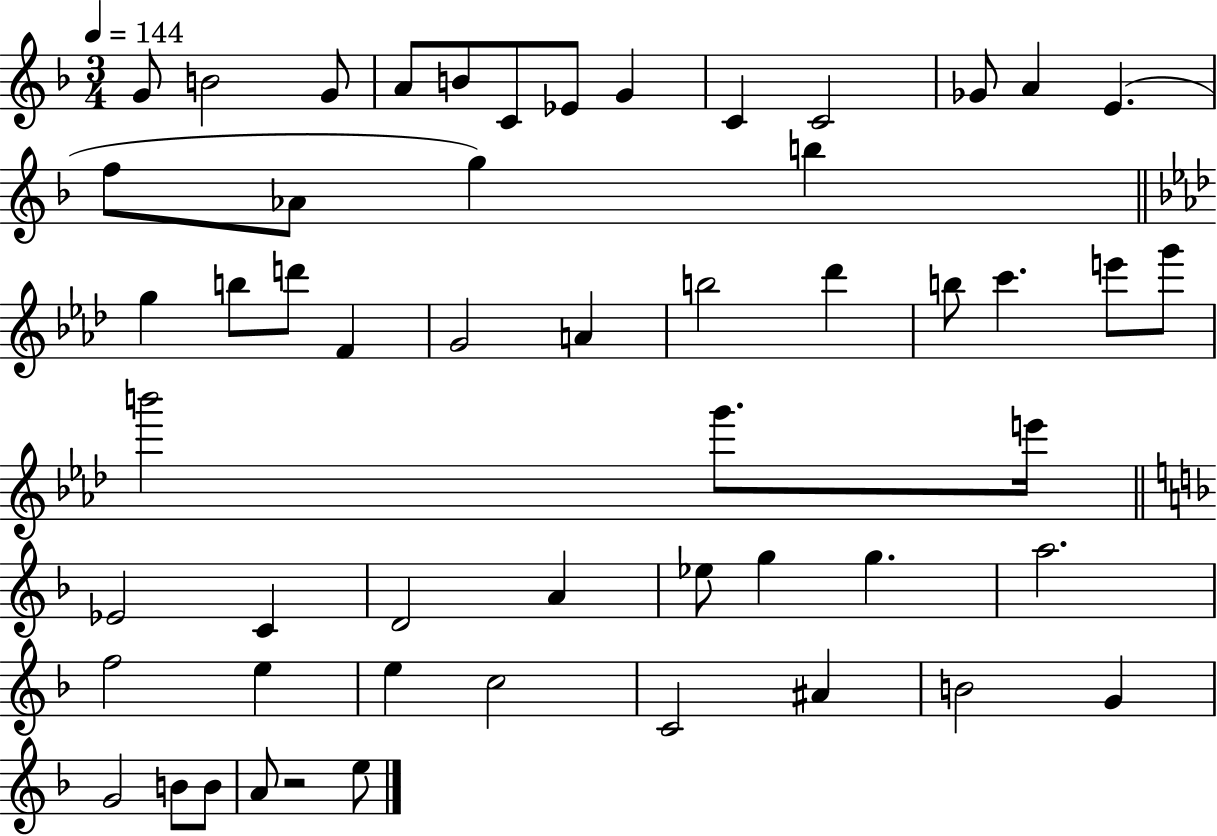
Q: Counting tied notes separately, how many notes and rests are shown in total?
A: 54